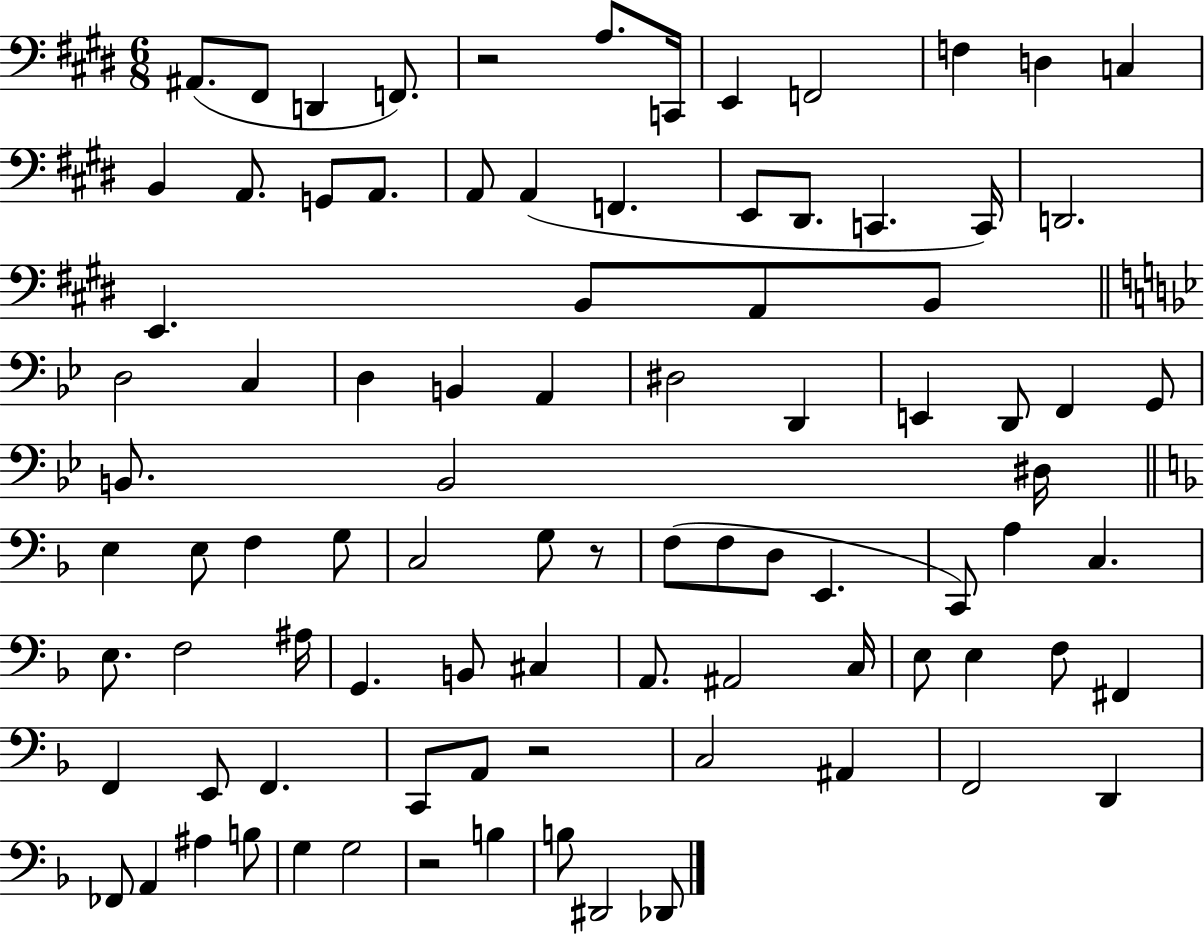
{
  \clef bass
  \numericTimeSignature
  \time 6/8
  \key e \major
  ais,8.( fis,8 d,4 f,8.) | r2 a8. c,16 | e,4 f,2 | f4 d4 c4 | \break b,4 a,8. g,8 a,8. | a,8 a,4( f,4. | e,8 dis,8. c,4. c,16) | d,2. | \break e,4. b,8 a,8 b,8 | \bar "||" \break \key bes \major d2 c4 | d4 b,4 a,4 | dis2 d,4 | e,4 d,8 f,4 g,8 | \break b,8. b,2 dis16 | \bar "||" \break \key d \minor e4 e8 f4 g8 | c2 g8 r8 | f8( f8 d8 e,4. | c,8) a4 c4. | \break e8. f2 ais16 | g,4. b,8 cis4 | a,8. ais,2 c16 | e8 e4 f8 fis,4 | \break f,4 e,8 f,4. | c,8 a,8 r2 | c2 ais,4 | f,2 d,4 | \break fes,8 a,4 ais4 b8 | g4 g2 | r2 b4 | b8 dis,2 des,8 | \break \bar "|."
}